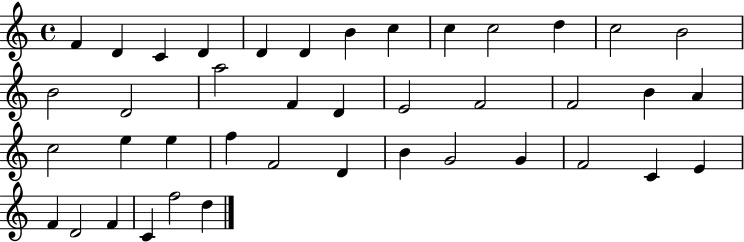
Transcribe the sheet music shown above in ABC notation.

X:1
T:
M:C
L:1/8
K:C
F2 D2 C2 D2 | D2 D2 B2 c2 | c2 c4 d2 | c4 B4 |
B4 D4 | a4 F2 D2 | E4 F4 | F4 B2 A2 |
c4 e2 e2 | f2 F4 D2 | B2 G4 G2 | F4 C2 E2 |
F2 D4 F2 | C2 f4 d2 |]